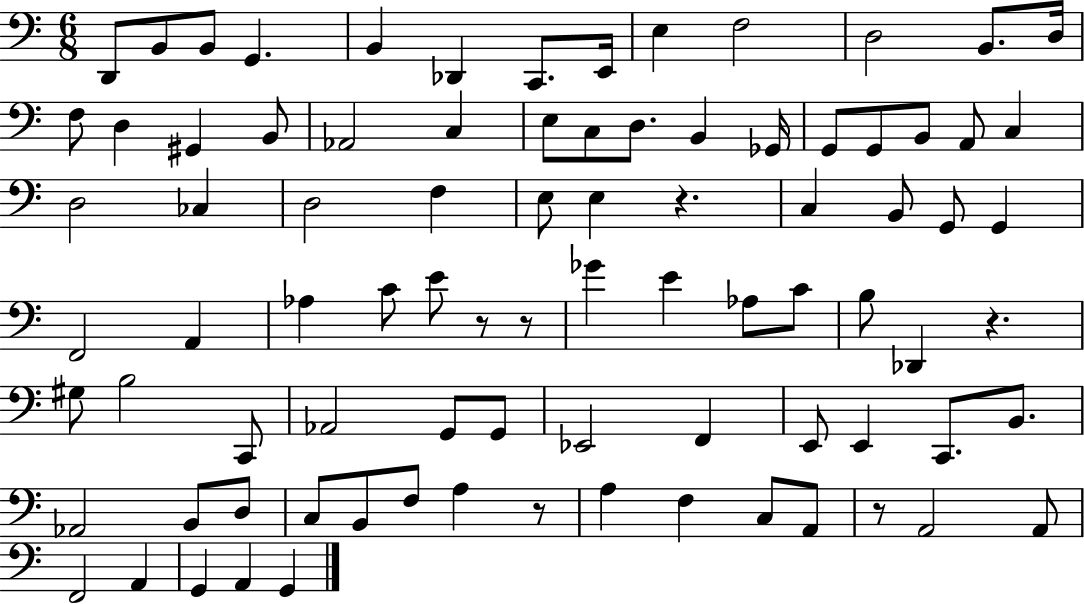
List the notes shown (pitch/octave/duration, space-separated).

D2/e B2/e B2/e G2/q. B2/q Db2/q C2/e. E2/s E3/q F3/h D3/h B2/e. D3/s F3/e D3/q G#2/q B2/e Ab2/h C3/q E3/e C3/e D3/e. B2/q Gb2/s G2/e G2/e B2/e A2/e C3/q D3/h Cb3/q D3/h F3/q E3/e E3/q R/q. C3/q B2/e G2/e G2/q F2/h A2/q Ab3/q C4/e E4/e R/e R/e Gb4/q E4/q Ab3/e C4/e B3/e Db2/q R/q. G#3/e B3/h C2/e Ab2/h G2/e G2/e Eb2/h F2/q E2/e E2/q C2/e. B2/e. Ab2/h B2/e D3/e C3/e B2/e F3/e A3/q R/e A3/q F3/q C3/e A2/e R/e A2/h A2/e F2/h A2/q G2/q A2/q G2/q